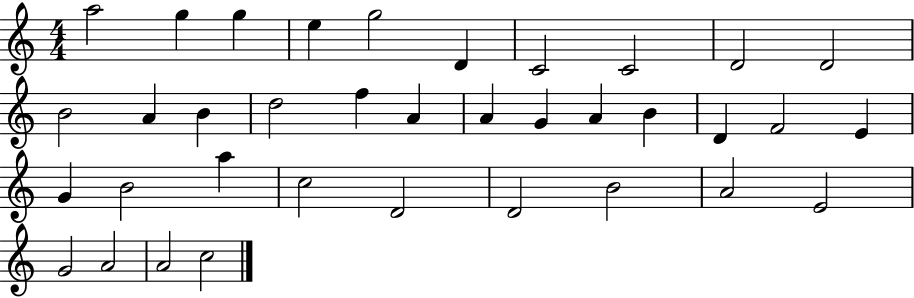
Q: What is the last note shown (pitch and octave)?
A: C5